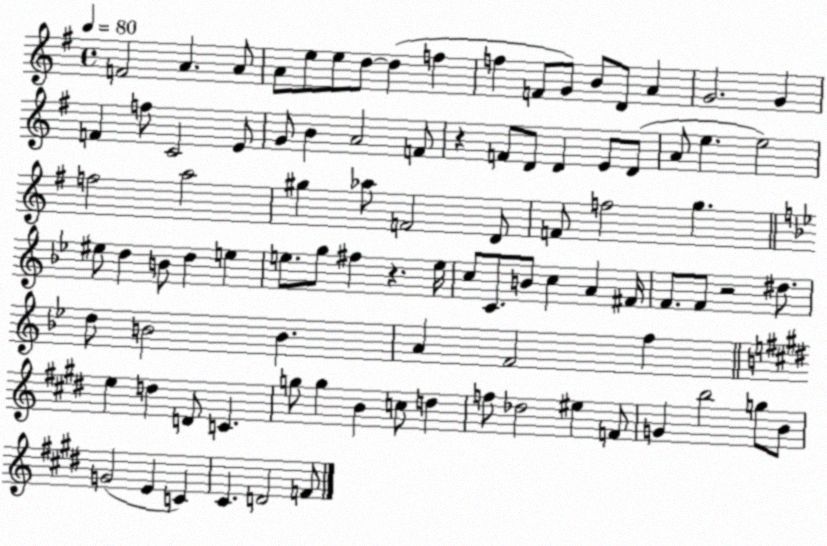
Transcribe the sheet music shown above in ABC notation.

X:1
T:
M:C
L:1/8
Q:1/4=80
K:G
=F4 A3 A | A e e d- (d2 =f2 | =f2 =F G) B D A2 | G6 G2 |
=F2 =f C4 E | G B2 A4 =F | z2 =F D D2 E (D | A e3 e4) |
=f4 a4 | ^g2 _a =F4 D | =F =f4 g3 ||
K:Bb
^e d2 =B d2 =e2 | =e3/2 g ^f2 z3 =e/2 | c C3/2 =B c2 A2 ^F/2 | F3/2 F z4 ^d3/2 |
d =B4 =B3 | A2 F4 f2 ||
K:E
e2 =d2 =D =C3 | =g =g2 B2 =c =d2 | =f _d4 ^e2 =F | =G2 b4 =g B |
(=G4 E2 =C2) | C3 =D4 =F |]